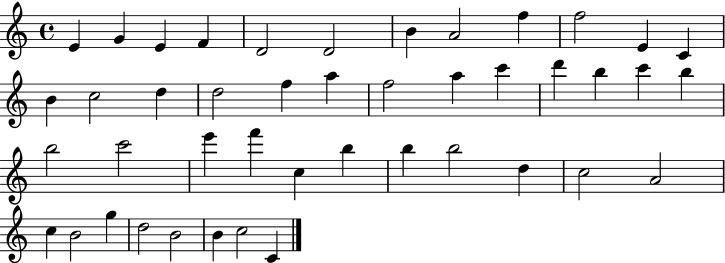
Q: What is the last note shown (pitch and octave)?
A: C4